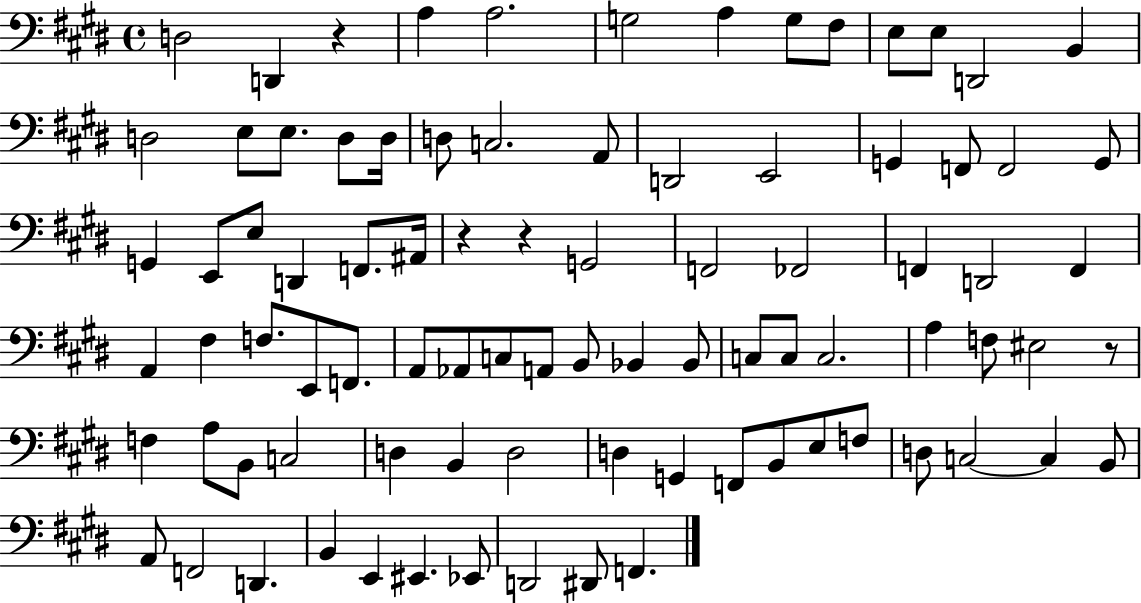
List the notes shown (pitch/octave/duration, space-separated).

D3/h D2/q R/q A3/q A3/h. G3/h A3/q G3/e F#3/e E3/e E3/e D2/h B2/q D3/h E3/e E3/e. D3/e D3/s D3/e C3/h. A2/e D2/h E2/h G2/q F2/e F2/h G2/e G2/q E2/e E3/e D2/q F2/e. A#2/s R/q R/q G2/h F2/h Fb2/h F2/q D2/h F2/q A2/q F#3/q F3/e. E2/e F2/e. A2/e Ab2/e C3/e A2/e B2/e Bb2/q Bb2/e C3/e C3/e C3/h. A3/q F3/e E#3/h R/e F3/q A3/e B2/e C3/h D3/q B2/q D3/h D3/q G2/q F2/e B2/e E3/e F3/e D3/e C3/h C3/q B2/e A2/e F2/h D2/q. B2/q E2/q E#2/q. Eb2/e D2/h D#2/e F2/q.